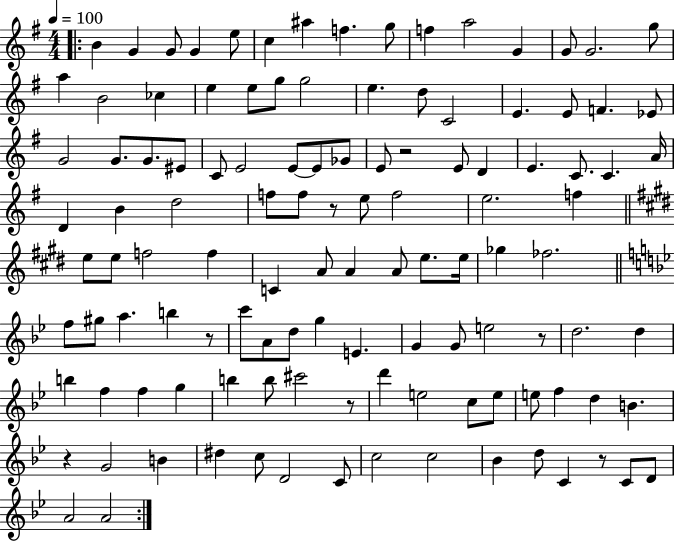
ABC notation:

X:1
T:
M:4/4
L:1/8
Q:1/4=100
K:G
|: B2 G2 G G2 e | c2 ^a2 =f3 g | =f2 a4 G2 | G G6 g |
a2 B4 _c2 | e2 e g g4 | e3 d C4 | E3 E =F3 _E |
G4 G3/2 G3/2 ^E | C E4 E- E _G | E z4 E D2 | E3 C3/2 C3 A/2 |
D2 B2 d4 | =f =f z e =f4 | e6 =f2 ||
K:E
e e =f4 =f2 | =C2 A A2 A e3/2 e/2 | _g2 _f6 ||
K:Bb
f ^g a3 =b2 z | c' A d g2 =E3 | G2 G =e4 z | d6 d2 |
=b2 f2 f2 g2 | =b2 =b ^c'4 z | d'2 =e4 c =e | =e f2 d2 =B3 |
z2 G4 =B2 | ^d2 c =D4 C | c4 c4 | B2 d C2 z C D |
A4 A4 :|